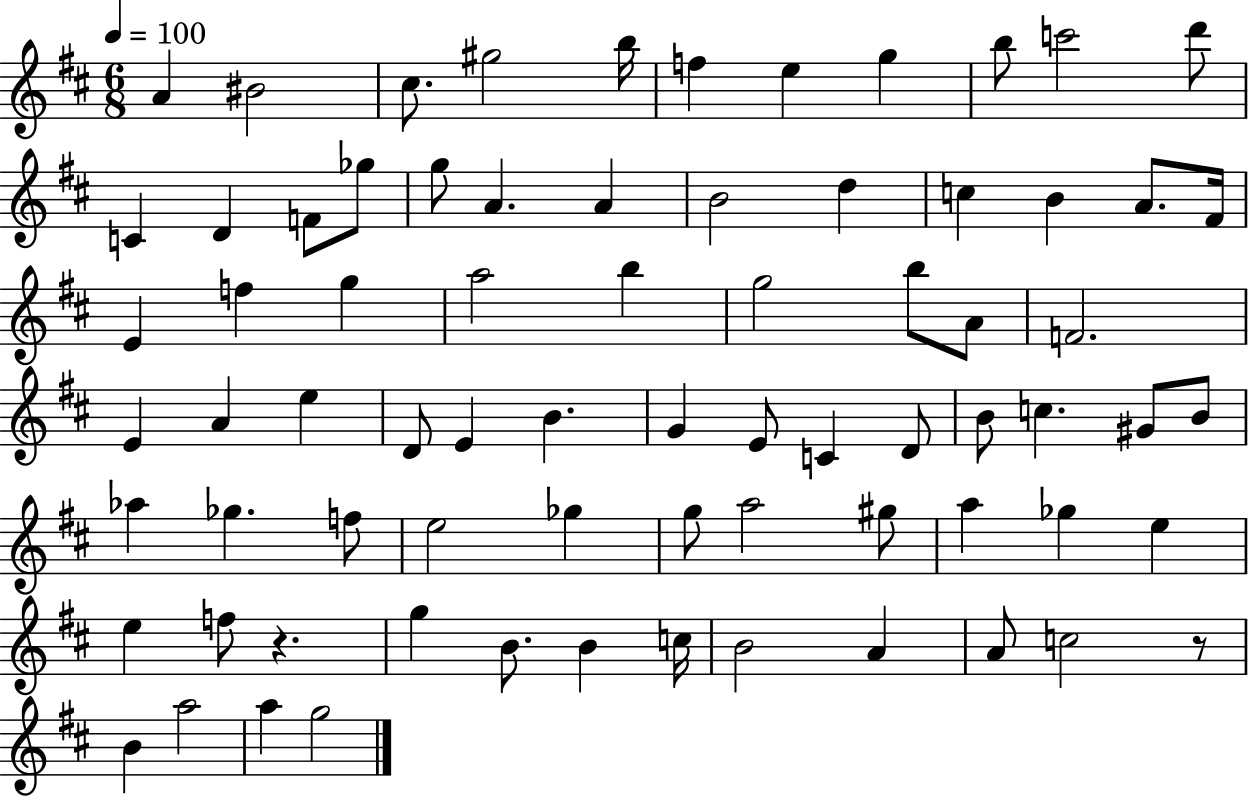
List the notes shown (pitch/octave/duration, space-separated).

A4/q B#4/h C#5/e. G#5/h B5/s F5/q E5/q G5/q B5/e C6/h D6/e C4/q D4/q F4/e Gb5/e G5/e A4/q. A4/q B4/h D5/q C5/q B4/q A4/e. F#4/s E4/q F5/q G5/q A5/h B5/q G5/h B5/e A4/e F4/h. E4/q A4/q E5/q D4/e E4/q B4/q. G4/q E4/e C4/q D4/e B4/e C5/q. G#4/e B4/e Ab5/q Gb5/q. F5/e E5/h Gb5/q G5/e A5/h G#5/e A5/q Gb5/q E5/q E5/q F5/e R/q. G5/q B4/e. B4/q C5/s B4/h A4/q A4/e C5/h R/e B4/q A5/h A5/q G5/h